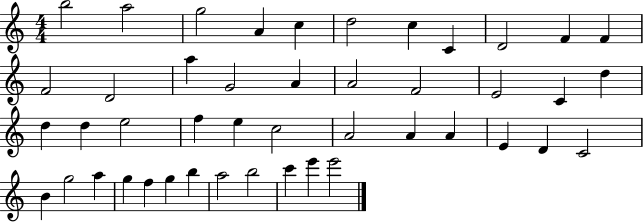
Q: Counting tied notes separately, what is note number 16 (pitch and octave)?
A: A4